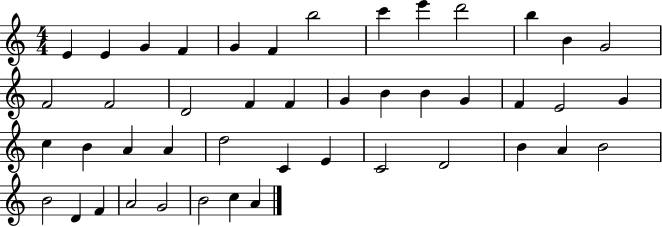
{
  \clef treble
  \numericTimeSignature
  \time 4/4
  \key c \major
  e'4 e'4 g'4 f'4 | g'4 f'4 b''2 | c'''4 e'''4 d'''2 | b''4 b'4 g'2 | \break f'2 f'2 | d'2 f'4 f'4 | g'4 b'4 b'4 g'4 | f'4 e'2 g'4 | \break c''4 b'4 a'4 a'4 | d''2 c'4 e'4 | c'2 d'2 | b'4 a'4 b'2 | \break b'2 d'4 f'4 | a'2 g'2 | b'2 c''4 a'4 | \bar "|."
}